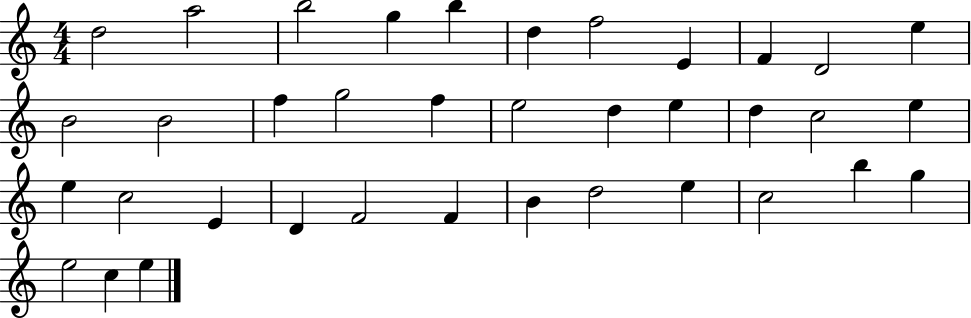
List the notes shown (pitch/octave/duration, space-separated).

D5/h A5/h B5/h G5/q B5/q D5/q F5/h E4/q F4/q D4/h E5/q B4/h B4/h F5/q G5/h F5/q E5/h D5/q E5/q D5/q C5/h E5/q E5/q C5/h E4/q D4/q F4/h F4/q B4/q D5/h E5/q C5/h B5/q G5/q E5/h C5/q E5/q